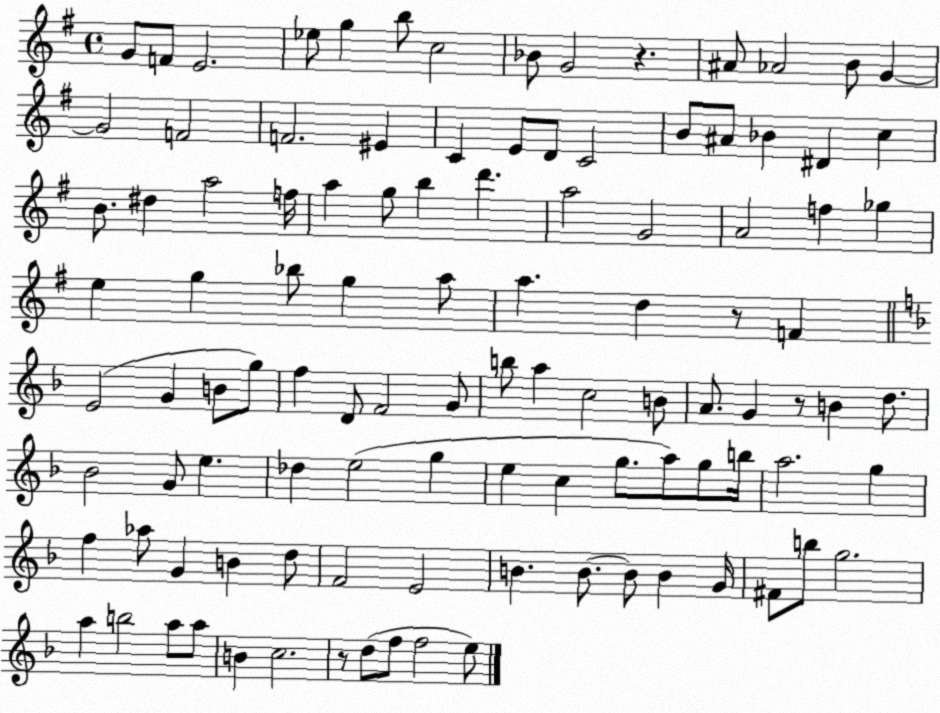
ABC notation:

X:1
T:
M:C
L:1/8
K:G
G =F E6 | _e g2 b c4 | _B G4 z3 | ^A _A4 B G2- |
G4 =F4 | =F6 ^E2 | C2 E D C4 | B ^A _B2 ^D2 c2 |
B3/2 ^d2 a4 =f/2 | a2 g b2 d'3 | a4 G4 | A4 =f2 _g2 |
e2 g2 _b g2 a | a3 d2 z =F2 ||
K:F
(E4 G2 =B g) | f2 D F4 G | =b a2 c4 =B | A3/2 G2 z =B2 d3/2 |
B4 G e3 | _d2 (e4 g2 | e2 c2 g3/2 a) g =b/2 | a6 g2 |
f2 _a G2 =B2 d | F4 E4 | =B3 =B3/2- =B =B2 G/2 | ^F =b g6 |
a2 =b4 a a | =B2 c6 | z (d f f4 e) |]